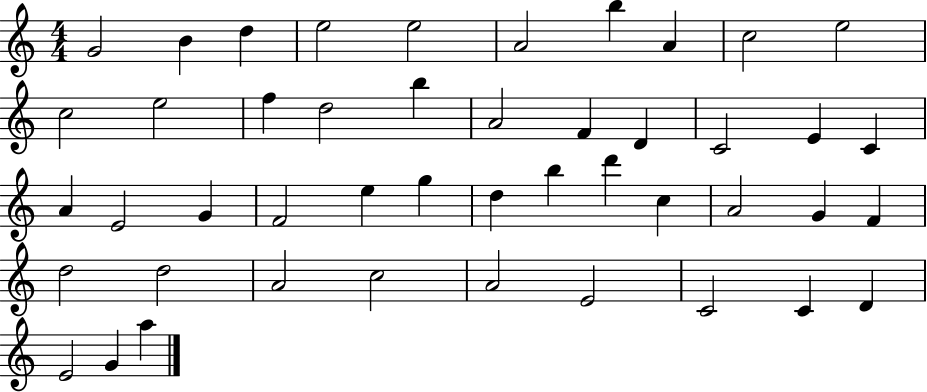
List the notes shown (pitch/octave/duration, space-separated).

G4/h B4/q D5/q E5/h E5/h A4/h B5/q A4/q C5/h E5/h C5/h E5/h F5/q D5/h B5/q A4/h F4/q D4/q C4/h E4/q C4/q A4/q E4/h G4/q F4/h E5/q G5/q D5/q B5/q D6/q C5/q A4/h G4/q F4/q D5/h D5/h A4/h C5/h A4/h E4/h C4/h C4/q D4/q E4/h G4/q A5/q